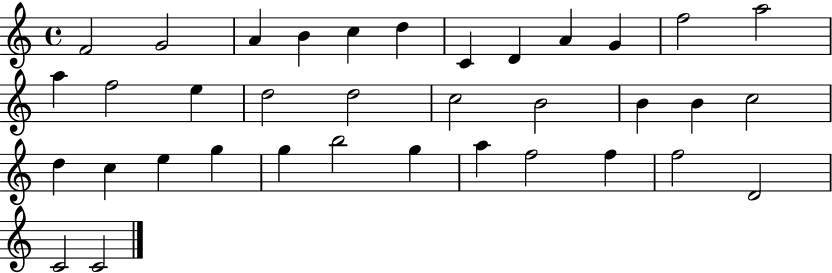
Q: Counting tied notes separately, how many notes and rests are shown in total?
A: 36